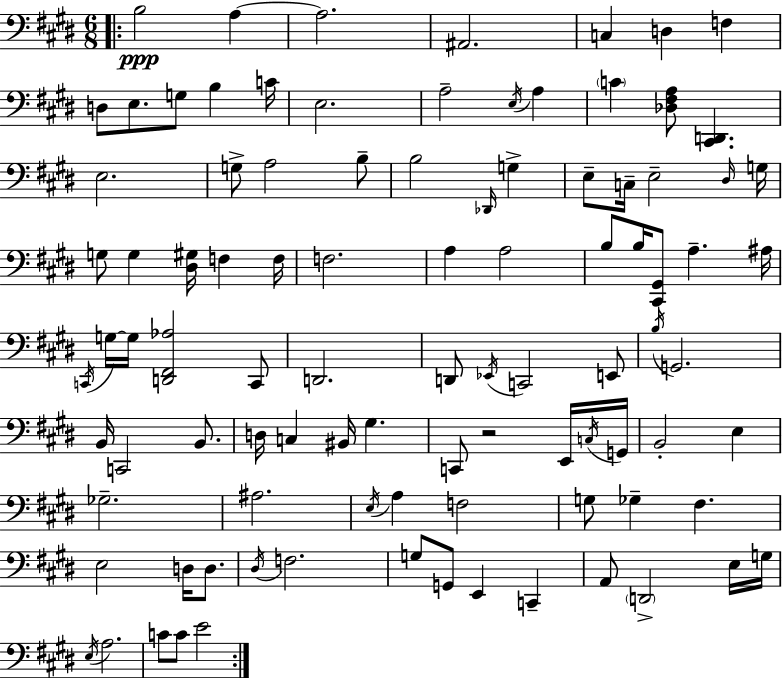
B3/h A3/q A3/h. A#2/h. C3/q D3/q F3/q D3/e E3/e. G3/e B3/q C4/s E3/h. A3/h {E3/s} A3/q C4/q [Db3,F#3,A3]/e [C#2,D2]/q. E3/h. G3/e A3/h B3/e B3/h {Db2/s} G3/q E3/e C3/s E3/h {D#3/s} G3/s G3/e G3/q [D#3,G#3]/s F3/q F3/s F3/h. A3/q A3/h B3/e B3/s [C#2,G#2]/e A3/q. A#3/s {C2/s} G3/s G3/s [D2,F#2,Ab3]/h C2/e D2/h. D2/e {Eb2/s} C2/h E2/e {B3/s} G2/h. B2/s C2/h B2/e. D3/s C3/q B#2/s G#3/q. C2/e R/h E2/s {C3/s} G2/s B2/h E3/q Gb3/h. A#3/h. {E3/s} A3/q F3/h G3/e Gb3/q F#3/q. E3/h D3/s D3/e. {D#3/s} F3/h. G3/e G2/e E2/q C2/q A2/e D2/h E3/s G3/s {E3/s} A3/h. C4/e C4/e E4/h